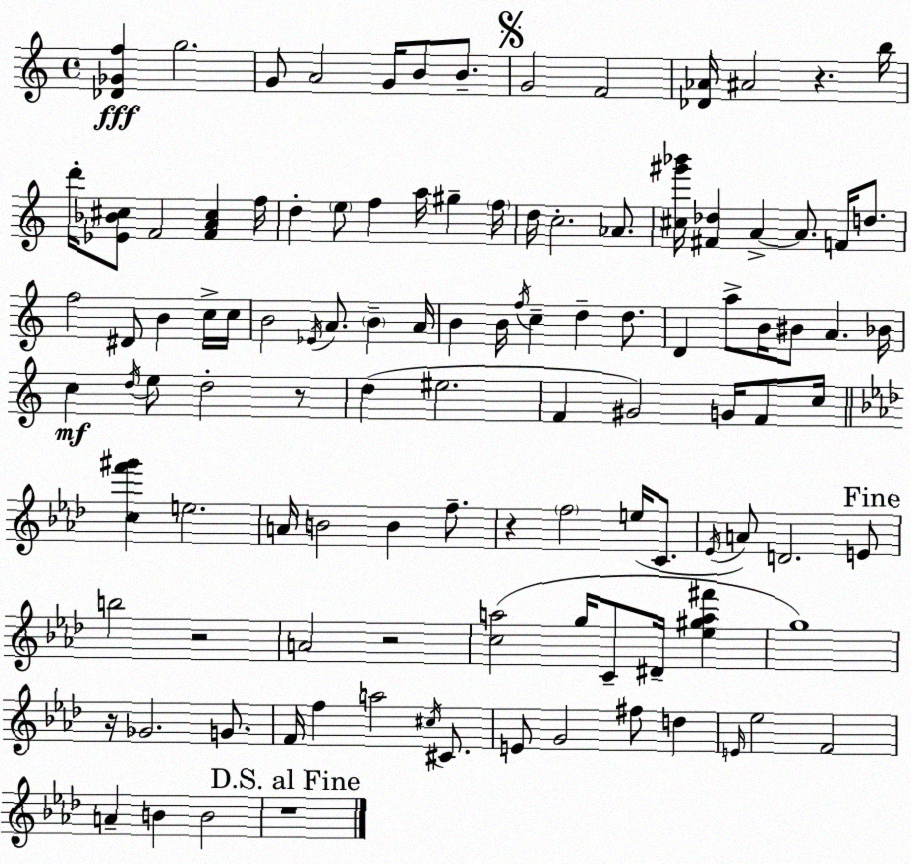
X:1
T:
M:C
L:1/8
K:C
!fff![_D_Gf]2 =g6 | G A4 G/2 B !tenuto!B3/2 !segno!| G4 F4 | [_D_A]/2 ^A4 z3 b/2 |
.d'/2 [_E_B^c] F4 [FA^c]2 f/2 | .d2 e f2 a/2 !tenuto!^g2 f/2 | d/2 .c6 _A3/2 | [^c^g'_b']/2 [^F_d]2 !accent!A2- A3/2 =F/2 =d3/2 |
f4 ^D B2 !accent!c/2 c/2 | B4 {/_E/2} A3/2 !tenuto!B2 A/2 | B2 B/2 {/f/2} !tenuto!c2 !tenuto!d2 d3/2 | D2 !accent!a B/2 ^B A3 _B/2 |
!mf!c2 {/d/2} e .d4 z | (d2 ^e6 | F2 ^G4) =G/2 F c/2 ||
K:Ab
[cf'^g']2 =e6 | =A/2 =B4 =B2 !tenuto!f3/2 | z2 f4 (=e/2 C3/2 | {/E/2} =A) =D6 =E "^Fine"|
=b4 z4 | =A4 z4 | ([c=a]4 g/2 !tenuto!C !tenuto!^D/2 [e^g=a^f']2 | g8) |
z/2 _G6 =G3/2 | F/2 f2 =a4 {/^c/2} ^C3/2 | =E G4 ^f =d2 | {=E/2} _e4 F4 |
!tenuto!=A2 =B2 =B4 | z8 "^D.S. al Fine"|]